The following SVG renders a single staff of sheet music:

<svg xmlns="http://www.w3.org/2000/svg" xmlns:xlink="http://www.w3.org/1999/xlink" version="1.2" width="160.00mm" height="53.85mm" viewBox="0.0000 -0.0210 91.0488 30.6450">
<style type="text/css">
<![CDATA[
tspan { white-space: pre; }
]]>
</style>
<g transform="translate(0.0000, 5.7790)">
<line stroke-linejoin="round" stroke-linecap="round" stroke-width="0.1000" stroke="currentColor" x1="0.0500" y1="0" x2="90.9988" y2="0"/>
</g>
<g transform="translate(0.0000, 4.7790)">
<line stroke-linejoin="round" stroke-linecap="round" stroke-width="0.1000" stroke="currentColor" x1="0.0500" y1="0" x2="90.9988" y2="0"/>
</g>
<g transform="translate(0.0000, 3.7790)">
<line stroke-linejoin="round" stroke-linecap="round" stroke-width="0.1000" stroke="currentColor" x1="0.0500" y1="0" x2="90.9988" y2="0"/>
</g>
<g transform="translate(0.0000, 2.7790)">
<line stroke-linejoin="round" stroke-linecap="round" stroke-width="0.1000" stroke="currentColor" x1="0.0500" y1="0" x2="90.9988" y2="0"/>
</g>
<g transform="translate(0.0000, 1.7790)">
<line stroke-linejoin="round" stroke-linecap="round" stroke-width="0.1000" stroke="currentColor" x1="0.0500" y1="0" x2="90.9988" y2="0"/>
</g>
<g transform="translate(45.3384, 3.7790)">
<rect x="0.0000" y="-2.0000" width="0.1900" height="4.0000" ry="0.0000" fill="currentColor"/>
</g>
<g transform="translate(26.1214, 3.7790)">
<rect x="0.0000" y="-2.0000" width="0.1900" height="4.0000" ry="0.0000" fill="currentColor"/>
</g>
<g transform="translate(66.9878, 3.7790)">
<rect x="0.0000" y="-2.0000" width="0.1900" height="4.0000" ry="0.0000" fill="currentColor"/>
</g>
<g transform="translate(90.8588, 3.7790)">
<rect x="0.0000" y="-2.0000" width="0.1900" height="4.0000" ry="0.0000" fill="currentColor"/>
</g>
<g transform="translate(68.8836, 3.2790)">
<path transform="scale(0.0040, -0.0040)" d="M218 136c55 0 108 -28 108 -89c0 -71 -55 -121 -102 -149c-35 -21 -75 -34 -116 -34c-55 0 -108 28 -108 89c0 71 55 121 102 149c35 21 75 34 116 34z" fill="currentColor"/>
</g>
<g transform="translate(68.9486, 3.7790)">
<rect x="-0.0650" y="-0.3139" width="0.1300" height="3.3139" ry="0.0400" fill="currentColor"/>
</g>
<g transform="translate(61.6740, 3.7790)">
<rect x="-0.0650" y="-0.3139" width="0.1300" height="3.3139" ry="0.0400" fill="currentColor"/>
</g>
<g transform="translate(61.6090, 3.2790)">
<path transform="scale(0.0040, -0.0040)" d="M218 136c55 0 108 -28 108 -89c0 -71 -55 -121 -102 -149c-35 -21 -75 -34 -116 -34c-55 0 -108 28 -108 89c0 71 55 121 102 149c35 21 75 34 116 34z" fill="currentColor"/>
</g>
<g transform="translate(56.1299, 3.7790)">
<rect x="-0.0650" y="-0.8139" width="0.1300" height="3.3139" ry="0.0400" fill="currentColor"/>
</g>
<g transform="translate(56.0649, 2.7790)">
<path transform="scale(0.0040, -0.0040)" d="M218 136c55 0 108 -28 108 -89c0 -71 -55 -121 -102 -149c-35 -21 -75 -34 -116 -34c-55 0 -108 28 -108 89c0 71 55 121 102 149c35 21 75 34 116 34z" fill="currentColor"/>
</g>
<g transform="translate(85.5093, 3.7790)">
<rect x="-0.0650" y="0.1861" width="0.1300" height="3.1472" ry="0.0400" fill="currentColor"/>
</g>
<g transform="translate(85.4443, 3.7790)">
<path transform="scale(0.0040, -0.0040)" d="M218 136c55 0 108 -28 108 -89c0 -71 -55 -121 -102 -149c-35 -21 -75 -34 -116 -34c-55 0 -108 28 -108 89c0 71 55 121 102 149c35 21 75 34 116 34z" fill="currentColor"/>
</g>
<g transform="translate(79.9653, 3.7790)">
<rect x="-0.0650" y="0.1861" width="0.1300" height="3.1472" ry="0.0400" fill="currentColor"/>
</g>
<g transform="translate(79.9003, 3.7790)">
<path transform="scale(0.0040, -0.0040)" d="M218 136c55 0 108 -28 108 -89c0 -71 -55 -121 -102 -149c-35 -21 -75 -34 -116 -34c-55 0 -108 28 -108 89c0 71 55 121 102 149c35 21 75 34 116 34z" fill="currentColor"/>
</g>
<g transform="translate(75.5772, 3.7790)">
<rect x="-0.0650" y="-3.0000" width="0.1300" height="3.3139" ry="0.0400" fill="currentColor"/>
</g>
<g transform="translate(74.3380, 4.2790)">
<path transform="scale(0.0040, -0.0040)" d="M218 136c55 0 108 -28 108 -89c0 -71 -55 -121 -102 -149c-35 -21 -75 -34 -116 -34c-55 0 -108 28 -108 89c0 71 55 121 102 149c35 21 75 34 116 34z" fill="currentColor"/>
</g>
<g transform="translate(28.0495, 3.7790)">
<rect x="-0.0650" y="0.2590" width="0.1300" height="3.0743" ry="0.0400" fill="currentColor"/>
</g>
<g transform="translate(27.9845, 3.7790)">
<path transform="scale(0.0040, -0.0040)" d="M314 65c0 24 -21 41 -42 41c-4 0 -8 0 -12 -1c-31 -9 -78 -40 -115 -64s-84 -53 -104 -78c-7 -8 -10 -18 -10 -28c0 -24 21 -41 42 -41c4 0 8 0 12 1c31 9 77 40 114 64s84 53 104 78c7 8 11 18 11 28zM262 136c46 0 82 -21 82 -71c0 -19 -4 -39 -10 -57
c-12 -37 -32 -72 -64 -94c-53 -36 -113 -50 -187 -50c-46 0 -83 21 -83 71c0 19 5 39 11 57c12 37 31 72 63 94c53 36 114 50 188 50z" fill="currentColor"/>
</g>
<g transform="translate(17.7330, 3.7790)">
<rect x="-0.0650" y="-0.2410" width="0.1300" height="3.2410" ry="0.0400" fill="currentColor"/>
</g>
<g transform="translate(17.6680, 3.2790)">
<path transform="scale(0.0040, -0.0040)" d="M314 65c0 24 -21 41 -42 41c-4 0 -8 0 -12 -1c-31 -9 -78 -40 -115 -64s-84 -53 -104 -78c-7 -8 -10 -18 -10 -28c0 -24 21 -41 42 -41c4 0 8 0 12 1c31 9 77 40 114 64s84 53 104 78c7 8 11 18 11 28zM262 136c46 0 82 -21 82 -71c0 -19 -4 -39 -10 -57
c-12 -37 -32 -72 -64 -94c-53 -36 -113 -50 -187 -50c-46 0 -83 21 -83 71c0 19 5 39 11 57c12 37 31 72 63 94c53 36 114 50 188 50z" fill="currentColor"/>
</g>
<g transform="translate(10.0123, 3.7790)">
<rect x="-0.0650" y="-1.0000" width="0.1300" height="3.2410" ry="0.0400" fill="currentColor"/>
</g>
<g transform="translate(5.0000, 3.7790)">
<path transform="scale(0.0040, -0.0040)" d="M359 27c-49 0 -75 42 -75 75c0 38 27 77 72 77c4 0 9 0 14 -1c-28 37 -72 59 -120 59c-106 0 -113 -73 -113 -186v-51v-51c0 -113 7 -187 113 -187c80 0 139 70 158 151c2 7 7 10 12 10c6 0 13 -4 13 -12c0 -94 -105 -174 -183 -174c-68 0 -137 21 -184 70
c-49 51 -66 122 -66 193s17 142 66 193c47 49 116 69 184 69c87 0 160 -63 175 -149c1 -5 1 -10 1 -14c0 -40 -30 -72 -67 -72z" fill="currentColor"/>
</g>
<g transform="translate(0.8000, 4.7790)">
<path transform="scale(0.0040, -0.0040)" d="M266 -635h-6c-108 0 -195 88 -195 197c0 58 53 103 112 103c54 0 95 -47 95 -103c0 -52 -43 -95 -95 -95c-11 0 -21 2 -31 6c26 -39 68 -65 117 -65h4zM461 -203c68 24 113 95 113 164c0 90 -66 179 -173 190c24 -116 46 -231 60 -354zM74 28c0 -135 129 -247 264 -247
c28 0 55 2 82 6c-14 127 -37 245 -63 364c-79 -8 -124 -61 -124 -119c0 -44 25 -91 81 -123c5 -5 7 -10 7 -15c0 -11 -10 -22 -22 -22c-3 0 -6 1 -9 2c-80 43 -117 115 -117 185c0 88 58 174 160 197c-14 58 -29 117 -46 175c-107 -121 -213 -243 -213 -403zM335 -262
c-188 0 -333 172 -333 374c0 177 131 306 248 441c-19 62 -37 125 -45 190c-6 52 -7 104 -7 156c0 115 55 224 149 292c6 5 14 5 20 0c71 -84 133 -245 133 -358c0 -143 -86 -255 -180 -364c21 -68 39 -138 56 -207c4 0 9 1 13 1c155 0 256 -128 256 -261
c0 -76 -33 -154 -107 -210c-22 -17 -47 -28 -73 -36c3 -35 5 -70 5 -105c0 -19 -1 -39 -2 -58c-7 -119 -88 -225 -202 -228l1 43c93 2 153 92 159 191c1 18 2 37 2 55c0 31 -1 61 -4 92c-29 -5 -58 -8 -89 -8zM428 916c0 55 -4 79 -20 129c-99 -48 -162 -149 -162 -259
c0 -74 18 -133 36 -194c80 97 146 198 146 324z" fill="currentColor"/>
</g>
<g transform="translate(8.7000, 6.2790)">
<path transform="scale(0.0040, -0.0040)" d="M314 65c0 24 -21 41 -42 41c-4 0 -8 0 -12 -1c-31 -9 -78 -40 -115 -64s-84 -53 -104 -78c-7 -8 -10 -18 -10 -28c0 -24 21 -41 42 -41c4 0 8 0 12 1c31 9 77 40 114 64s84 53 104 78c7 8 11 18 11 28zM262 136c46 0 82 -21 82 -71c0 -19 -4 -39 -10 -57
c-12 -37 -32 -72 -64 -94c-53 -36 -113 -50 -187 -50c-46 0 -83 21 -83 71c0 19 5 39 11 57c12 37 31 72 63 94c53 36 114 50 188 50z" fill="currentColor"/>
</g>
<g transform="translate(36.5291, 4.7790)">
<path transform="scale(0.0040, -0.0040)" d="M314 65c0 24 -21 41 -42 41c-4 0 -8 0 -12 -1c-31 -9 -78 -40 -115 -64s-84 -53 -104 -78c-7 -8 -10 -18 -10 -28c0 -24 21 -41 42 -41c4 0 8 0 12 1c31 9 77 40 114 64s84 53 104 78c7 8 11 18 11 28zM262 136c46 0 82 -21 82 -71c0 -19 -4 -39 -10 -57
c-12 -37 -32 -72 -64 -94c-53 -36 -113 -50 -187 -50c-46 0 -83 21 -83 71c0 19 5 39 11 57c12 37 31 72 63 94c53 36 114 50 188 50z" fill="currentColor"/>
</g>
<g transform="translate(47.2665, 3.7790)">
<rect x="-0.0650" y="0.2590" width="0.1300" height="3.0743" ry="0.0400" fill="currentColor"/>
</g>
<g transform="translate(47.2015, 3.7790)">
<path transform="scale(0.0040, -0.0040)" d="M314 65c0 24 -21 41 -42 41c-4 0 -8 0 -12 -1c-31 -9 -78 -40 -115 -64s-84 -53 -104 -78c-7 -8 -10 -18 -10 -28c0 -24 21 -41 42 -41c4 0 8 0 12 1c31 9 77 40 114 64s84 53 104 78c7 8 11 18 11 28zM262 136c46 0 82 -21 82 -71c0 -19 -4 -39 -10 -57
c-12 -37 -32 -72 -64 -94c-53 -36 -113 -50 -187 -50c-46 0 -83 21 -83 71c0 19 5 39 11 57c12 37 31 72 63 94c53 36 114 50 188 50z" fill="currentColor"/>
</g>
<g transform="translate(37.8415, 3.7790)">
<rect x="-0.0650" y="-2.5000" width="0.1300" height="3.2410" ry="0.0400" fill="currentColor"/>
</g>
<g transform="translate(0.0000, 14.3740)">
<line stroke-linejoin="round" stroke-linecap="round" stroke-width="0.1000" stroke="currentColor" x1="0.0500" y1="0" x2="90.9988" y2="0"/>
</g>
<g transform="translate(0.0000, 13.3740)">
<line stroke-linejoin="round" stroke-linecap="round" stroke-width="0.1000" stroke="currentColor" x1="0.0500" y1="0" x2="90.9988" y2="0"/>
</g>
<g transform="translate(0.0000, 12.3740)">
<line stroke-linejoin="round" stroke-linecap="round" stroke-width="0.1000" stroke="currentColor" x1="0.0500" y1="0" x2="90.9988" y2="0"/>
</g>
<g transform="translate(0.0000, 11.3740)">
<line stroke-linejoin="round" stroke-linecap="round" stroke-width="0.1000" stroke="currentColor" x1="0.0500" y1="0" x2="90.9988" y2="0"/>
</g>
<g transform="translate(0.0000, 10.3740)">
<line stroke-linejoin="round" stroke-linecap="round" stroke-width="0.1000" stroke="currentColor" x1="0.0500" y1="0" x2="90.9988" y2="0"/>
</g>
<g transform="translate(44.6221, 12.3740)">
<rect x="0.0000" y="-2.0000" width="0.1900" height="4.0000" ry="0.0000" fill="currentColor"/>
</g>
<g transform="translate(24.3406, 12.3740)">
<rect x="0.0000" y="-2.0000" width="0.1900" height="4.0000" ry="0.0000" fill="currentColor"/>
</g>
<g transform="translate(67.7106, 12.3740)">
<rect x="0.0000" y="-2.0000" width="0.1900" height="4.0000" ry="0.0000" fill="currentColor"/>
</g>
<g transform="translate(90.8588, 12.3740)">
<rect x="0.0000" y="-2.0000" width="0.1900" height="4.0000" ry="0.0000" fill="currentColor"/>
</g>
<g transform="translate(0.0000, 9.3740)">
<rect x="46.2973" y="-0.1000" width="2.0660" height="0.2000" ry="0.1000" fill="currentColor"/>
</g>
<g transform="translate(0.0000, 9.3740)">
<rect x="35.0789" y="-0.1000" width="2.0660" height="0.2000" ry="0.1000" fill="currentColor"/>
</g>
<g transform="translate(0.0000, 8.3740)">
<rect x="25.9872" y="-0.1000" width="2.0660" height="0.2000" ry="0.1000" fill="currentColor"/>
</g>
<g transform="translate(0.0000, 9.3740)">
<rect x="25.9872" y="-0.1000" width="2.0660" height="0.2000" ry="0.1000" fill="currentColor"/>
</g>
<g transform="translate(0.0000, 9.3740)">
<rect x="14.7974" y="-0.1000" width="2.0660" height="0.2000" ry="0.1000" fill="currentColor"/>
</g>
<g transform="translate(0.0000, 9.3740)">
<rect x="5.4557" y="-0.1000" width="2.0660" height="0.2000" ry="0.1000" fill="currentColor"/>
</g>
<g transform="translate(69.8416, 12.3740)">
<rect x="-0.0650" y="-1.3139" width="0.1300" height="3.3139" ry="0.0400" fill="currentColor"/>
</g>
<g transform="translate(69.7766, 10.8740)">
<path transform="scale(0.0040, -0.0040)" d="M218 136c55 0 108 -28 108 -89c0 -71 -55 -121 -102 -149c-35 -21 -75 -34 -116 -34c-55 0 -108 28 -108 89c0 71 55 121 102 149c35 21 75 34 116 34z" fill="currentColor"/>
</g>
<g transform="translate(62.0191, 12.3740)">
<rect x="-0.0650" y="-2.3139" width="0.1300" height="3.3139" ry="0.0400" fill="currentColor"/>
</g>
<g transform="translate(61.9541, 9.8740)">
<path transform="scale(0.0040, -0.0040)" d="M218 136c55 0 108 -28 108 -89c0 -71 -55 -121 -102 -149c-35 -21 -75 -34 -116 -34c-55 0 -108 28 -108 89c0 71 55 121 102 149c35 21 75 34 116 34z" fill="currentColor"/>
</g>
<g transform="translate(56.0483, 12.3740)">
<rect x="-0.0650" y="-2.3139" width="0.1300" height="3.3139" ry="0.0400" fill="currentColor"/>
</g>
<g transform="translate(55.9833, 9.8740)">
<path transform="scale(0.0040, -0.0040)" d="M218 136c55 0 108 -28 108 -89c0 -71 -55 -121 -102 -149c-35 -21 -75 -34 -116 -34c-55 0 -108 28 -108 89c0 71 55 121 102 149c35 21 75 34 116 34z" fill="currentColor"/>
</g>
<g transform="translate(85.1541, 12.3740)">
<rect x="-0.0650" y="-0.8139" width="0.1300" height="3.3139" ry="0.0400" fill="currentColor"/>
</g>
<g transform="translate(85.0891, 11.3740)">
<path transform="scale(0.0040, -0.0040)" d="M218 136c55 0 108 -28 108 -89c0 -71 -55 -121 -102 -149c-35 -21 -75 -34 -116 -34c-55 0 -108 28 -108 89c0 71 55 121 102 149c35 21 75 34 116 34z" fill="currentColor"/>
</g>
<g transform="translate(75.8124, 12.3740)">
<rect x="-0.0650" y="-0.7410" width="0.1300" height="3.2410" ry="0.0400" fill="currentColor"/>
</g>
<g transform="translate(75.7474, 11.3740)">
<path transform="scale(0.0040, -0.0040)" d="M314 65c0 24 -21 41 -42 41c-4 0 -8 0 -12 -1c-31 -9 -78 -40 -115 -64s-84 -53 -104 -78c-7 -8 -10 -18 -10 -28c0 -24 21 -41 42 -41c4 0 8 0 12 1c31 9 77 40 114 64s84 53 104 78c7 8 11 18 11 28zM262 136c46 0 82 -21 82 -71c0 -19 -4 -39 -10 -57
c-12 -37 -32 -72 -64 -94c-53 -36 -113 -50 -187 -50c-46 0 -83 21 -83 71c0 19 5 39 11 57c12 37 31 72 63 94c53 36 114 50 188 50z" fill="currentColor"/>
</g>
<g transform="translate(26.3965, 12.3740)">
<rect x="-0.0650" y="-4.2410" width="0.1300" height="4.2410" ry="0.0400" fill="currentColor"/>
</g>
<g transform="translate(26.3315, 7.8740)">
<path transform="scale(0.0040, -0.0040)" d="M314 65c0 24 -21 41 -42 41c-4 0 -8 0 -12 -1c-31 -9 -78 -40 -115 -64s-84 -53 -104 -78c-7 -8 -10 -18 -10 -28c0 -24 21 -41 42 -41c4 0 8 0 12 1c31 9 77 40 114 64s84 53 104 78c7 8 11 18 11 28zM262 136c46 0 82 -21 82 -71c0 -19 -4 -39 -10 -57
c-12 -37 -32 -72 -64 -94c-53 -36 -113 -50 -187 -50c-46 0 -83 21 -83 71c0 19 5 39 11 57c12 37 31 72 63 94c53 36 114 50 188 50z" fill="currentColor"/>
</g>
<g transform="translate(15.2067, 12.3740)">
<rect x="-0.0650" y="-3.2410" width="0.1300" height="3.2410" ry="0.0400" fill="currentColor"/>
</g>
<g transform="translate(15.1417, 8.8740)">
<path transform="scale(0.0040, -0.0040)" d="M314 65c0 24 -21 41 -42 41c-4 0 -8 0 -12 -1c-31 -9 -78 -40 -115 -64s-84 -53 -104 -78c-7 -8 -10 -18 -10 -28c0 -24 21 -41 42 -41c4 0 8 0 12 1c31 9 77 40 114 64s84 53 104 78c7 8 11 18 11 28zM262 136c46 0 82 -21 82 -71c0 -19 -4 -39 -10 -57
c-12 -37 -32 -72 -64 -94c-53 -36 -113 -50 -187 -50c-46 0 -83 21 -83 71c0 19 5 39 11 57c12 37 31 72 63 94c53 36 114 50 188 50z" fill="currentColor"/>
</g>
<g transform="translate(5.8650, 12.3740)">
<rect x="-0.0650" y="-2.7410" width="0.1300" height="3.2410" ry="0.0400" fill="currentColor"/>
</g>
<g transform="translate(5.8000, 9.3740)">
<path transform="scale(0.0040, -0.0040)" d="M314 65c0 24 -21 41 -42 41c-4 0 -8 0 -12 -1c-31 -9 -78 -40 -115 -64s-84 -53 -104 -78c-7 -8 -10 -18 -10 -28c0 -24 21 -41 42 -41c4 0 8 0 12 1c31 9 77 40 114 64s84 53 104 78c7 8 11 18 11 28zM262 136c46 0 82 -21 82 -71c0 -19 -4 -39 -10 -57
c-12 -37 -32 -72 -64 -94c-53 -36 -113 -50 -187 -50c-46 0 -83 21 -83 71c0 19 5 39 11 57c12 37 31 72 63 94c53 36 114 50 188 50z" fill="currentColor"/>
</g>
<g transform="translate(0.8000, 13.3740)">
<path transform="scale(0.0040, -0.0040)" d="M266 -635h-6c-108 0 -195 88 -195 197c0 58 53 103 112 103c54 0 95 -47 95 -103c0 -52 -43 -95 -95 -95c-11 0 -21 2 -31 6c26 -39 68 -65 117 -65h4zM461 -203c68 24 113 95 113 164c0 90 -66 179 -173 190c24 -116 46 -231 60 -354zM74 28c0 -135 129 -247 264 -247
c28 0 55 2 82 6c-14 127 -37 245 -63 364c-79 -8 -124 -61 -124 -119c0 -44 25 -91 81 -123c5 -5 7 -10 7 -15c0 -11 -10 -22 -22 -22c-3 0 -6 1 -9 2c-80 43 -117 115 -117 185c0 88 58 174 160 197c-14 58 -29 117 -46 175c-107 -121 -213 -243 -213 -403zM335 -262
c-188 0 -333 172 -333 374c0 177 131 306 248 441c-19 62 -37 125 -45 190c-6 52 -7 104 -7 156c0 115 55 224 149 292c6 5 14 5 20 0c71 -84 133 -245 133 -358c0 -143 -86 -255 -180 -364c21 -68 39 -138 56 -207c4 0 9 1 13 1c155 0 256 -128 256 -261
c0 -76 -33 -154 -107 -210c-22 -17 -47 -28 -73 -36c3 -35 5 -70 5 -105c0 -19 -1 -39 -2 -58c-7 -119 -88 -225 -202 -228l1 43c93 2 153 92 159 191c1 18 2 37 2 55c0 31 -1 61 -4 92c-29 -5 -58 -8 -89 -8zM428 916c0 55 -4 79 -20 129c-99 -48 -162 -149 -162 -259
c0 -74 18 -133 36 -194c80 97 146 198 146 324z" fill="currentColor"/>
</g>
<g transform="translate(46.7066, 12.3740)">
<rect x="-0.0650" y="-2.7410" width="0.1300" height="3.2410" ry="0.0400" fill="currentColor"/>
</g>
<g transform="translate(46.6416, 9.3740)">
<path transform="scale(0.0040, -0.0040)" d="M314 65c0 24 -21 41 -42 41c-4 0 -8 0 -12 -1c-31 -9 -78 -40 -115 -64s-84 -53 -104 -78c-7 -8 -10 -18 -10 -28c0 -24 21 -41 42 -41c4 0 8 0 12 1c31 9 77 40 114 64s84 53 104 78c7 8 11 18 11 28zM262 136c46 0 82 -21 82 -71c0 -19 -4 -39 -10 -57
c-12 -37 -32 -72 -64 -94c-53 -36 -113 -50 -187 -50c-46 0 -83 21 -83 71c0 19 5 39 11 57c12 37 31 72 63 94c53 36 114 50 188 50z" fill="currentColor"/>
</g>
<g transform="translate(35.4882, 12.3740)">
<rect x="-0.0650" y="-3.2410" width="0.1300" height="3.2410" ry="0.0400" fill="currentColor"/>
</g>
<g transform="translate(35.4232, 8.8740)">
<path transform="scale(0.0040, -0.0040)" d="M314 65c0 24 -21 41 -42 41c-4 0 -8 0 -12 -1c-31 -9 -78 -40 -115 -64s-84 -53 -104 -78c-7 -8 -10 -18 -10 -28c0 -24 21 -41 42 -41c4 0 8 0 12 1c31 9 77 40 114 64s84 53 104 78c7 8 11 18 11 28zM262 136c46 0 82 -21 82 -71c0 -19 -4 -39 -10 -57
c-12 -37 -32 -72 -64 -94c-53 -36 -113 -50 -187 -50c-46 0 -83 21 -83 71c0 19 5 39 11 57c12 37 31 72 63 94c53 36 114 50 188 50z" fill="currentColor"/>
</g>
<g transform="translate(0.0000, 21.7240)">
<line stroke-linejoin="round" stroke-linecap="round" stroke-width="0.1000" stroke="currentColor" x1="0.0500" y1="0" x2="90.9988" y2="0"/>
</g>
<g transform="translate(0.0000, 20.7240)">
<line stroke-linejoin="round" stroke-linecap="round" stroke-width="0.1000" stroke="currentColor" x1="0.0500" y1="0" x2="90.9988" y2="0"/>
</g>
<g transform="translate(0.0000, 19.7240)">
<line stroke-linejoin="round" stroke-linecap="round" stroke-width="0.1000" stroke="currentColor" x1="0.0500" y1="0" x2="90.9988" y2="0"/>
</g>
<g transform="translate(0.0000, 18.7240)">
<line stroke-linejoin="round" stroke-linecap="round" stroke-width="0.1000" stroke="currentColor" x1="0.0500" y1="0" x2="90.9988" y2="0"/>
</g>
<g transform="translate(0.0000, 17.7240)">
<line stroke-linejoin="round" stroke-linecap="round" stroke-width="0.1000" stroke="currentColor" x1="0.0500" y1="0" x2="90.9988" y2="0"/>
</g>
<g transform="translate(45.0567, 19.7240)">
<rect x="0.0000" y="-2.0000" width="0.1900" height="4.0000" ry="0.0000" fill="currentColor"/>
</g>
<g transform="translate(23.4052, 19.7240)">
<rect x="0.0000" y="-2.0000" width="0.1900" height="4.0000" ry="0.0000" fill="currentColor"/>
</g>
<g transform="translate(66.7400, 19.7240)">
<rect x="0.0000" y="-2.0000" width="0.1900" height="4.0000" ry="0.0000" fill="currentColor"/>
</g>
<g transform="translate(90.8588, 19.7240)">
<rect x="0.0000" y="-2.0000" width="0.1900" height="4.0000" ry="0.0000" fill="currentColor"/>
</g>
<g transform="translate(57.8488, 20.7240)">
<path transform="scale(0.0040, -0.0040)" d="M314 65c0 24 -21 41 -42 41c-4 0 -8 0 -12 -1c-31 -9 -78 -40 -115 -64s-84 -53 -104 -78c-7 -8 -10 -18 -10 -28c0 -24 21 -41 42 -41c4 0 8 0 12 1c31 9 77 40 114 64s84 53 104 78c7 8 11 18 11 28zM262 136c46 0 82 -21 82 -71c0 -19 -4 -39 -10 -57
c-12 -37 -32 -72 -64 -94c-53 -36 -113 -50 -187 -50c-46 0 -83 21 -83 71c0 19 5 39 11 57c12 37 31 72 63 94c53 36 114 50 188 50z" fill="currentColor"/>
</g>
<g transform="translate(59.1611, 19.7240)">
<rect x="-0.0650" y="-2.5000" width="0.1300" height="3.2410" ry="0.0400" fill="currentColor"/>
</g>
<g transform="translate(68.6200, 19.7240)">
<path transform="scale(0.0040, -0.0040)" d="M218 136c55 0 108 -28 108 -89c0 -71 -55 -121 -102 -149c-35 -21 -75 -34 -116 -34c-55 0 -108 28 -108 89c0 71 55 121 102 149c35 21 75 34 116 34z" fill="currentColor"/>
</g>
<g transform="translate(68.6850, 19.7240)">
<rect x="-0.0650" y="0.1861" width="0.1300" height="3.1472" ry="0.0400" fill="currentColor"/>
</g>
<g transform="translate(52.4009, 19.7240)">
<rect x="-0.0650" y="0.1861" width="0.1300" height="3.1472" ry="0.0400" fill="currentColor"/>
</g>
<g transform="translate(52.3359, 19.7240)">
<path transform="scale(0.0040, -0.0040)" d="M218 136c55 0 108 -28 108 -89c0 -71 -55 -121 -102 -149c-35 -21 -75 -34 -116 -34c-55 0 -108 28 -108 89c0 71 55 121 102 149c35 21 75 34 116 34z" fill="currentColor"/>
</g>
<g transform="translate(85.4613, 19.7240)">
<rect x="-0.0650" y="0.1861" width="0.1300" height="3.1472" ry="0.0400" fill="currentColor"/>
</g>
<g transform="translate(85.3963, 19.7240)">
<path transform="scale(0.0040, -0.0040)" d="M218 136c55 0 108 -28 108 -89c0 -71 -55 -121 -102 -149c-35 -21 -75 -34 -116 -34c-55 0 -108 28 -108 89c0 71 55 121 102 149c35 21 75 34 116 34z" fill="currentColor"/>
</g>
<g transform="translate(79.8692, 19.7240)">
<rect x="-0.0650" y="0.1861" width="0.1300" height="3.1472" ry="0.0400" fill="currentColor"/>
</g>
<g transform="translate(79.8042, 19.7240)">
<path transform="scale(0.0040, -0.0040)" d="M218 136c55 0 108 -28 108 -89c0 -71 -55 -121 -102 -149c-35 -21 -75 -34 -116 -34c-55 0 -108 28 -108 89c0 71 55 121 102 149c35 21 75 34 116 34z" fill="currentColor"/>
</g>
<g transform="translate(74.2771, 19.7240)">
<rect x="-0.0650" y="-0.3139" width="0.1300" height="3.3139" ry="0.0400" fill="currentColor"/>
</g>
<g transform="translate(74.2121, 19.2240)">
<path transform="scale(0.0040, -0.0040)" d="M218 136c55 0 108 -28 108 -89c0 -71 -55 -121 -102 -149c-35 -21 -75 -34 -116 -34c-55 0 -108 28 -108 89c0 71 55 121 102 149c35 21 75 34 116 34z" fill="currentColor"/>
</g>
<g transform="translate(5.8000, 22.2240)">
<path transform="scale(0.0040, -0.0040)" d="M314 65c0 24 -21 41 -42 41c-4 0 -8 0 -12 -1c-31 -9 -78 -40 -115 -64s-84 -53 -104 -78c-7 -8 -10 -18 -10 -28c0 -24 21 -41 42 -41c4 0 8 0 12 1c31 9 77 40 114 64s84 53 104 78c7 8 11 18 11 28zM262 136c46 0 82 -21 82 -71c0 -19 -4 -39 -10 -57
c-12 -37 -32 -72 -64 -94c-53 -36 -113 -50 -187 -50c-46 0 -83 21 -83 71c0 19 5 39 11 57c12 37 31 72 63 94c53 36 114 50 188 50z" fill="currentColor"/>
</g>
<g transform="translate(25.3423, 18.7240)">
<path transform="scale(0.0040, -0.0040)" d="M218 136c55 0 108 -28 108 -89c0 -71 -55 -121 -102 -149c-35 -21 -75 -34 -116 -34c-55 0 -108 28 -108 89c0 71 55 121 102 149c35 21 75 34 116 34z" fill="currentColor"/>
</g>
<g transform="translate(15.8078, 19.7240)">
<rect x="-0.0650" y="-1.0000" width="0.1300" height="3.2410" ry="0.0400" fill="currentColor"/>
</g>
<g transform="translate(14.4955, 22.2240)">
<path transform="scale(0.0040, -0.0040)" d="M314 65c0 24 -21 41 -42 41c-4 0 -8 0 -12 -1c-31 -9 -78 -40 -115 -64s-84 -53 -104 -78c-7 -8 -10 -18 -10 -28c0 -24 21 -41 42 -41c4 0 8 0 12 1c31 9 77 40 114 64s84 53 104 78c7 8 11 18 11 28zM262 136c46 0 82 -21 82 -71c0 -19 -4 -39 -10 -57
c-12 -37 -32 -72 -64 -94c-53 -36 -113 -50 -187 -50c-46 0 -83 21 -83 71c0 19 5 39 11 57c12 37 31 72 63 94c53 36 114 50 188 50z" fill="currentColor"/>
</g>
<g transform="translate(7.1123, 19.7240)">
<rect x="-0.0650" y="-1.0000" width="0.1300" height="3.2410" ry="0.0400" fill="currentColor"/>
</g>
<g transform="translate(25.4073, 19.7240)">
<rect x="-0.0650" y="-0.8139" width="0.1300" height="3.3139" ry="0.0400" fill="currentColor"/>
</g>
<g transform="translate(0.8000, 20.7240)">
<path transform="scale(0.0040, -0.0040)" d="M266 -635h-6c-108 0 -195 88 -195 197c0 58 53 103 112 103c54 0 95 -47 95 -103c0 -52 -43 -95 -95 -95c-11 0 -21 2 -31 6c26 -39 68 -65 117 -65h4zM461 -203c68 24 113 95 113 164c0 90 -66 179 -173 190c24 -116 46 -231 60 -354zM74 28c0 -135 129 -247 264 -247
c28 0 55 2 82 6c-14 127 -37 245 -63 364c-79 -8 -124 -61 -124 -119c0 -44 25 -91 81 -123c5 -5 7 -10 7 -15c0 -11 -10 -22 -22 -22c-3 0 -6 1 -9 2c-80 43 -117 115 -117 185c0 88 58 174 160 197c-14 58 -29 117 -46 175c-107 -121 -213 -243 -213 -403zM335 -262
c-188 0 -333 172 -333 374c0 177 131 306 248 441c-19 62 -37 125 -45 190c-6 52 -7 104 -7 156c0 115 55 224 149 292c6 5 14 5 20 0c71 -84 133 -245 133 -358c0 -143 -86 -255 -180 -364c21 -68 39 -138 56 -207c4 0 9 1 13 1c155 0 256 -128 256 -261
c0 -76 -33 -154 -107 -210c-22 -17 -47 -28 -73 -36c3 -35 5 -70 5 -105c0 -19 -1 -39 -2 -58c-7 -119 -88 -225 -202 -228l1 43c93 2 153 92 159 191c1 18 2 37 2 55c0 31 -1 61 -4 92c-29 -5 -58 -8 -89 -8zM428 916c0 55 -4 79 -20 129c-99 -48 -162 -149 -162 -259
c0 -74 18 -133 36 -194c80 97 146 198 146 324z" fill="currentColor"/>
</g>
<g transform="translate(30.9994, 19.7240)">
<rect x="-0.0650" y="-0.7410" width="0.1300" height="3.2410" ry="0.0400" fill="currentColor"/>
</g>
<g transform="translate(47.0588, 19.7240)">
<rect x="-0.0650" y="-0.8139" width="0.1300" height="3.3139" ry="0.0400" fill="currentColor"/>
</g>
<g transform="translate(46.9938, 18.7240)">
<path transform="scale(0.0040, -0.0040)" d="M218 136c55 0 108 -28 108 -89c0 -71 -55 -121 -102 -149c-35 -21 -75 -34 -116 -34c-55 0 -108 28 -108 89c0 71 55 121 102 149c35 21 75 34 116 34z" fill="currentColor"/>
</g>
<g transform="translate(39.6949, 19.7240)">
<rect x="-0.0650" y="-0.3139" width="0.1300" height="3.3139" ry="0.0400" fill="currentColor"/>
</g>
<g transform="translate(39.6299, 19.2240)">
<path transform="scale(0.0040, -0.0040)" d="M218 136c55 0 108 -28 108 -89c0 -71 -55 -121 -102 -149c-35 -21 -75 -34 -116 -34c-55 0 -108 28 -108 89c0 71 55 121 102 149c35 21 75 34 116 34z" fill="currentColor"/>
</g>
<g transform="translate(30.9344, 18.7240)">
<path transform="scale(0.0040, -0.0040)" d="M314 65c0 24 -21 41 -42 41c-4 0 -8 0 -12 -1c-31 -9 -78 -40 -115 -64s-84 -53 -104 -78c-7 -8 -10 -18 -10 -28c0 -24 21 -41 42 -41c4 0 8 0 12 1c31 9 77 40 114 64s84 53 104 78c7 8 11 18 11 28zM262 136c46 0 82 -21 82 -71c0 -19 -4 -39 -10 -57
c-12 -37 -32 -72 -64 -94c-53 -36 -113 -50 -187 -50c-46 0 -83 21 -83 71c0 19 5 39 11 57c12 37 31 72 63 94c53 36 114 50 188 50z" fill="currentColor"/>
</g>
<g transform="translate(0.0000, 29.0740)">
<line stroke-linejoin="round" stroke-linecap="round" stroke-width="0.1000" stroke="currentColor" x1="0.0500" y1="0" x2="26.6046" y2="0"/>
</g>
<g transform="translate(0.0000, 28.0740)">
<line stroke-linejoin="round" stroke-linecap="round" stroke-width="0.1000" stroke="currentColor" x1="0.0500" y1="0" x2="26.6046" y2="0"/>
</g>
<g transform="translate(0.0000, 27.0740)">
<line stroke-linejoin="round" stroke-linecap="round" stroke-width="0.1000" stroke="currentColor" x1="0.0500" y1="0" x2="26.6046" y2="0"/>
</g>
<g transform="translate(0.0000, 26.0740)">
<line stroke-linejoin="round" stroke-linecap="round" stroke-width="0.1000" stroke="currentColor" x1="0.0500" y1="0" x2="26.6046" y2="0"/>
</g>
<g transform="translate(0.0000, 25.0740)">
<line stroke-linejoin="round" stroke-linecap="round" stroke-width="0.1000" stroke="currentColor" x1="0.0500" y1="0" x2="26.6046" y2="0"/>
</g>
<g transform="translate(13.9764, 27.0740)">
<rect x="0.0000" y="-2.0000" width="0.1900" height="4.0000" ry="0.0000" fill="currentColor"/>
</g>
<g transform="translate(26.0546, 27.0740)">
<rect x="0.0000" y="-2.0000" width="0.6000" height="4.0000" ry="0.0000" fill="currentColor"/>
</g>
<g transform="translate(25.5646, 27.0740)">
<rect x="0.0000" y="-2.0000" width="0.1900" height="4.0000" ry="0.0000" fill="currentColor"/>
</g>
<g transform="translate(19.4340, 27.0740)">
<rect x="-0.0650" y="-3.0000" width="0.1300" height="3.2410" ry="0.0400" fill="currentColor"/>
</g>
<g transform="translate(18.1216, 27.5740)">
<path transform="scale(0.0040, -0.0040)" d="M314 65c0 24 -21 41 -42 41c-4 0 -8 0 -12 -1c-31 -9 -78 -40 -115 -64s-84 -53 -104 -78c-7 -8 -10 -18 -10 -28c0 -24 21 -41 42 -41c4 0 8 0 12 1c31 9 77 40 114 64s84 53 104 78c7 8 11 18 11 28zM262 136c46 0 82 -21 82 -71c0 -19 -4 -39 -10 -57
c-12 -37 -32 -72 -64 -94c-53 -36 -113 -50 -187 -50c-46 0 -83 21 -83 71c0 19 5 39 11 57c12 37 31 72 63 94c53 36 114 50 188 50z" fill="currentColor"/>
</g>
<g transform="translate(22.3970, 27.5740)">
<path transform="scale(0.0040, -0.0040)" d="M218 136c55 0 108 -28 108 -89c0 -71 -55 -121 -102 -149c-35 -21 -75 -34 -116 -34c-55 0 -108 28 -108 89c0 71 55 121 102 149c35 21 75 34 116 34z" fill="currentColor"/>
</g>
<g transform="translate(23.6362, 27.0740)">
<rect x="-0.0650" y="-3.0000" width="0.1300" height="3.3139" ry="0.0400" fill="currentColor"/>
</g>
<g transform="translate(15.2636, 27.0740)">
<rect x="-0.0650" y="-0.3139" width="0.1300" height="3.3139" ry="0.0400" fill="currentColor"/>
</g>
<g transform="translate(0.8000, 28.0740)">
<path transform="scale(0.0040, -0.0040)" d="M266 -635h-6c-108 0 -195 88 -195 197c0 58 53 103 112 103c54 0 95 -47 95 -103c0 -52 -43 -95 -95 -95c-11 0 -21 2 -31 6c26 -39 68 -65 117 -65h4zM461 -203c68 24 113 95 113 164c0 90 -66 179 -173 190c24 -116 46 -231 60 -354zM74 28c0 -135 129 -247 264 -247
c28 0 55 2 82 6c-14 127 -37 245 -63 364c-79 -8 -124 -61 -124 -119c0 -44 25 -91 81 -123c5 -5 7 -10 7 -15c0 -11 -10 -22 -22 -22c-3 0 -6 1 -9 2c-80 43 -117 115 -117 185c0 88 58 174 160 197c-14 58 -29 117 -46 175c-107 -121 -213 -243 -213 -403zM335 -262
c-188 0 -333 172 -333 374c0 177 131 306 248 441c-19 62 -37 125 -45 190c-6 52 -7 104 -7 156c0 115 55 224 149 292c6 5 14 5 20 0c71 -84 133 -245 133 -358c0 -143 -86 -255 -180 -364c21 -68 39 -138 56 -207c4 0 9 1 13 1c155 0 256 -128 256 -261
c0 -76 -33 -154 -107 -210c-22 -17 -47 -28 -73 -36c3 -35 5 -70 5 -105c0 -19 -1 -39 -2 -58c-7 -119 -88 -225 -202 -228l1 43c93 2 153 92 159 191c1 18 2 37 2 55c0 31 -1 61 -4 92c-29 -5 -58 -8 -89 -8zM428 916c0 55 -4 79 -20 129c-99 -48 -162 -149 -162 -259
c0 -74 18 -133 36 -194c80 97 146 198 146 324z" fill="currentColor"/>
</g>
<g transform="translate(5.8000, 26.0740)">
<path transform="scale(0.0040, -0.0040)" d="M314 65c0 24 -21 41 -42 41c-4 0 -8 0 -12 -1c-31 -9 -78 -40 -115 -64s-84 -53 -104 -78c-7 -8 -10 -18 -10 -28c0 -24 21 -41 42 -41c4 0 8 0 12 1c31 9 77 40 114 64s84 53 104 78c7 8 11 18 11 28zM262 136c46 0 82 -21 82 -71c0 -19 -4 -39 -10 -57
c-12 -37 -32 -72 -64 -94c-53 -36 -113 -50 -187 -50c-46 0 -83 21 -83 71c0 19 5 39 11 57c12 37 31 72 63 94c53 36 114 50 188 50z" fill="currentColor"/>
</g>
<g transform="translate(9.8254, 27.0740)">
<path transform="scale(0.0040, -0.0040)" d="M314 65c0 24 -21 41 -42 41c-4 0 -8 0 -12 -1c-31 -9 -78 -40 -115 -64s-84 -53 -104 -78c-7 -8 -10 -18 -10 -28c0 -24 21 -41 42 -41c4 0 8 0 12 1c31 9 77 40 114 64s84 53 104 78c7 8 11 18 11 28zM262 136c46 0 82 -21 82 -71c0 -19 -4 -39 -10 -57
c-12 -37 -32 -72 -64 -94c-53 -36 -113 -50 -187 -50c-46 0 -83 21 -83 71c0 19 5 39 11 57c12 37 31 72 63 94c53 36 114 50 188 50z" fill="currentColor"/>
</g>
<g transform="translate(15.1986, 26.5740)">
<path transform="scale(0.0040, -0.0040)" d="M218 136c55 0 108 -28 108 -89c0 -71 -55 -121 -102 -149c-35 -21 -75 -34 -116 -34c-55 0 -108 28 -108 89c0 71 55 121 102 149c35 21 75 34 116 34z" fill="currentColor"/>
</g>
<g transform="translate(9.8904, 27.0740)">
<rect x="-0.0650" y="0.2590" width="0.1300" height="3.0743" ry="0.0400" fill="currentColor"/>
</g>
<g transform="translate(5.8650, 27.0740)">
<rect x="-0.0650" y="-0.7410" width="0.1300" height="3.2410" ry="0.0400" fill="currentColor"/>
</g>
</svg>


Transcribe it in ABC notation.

X:1
T:
M:C
L:1/8
K:C
D4 c4 | B4 G4 | B4 d2 c2 | c2 A2 B2 B2 |
a4 b4 | d'4 b4 | a4 g2 g2 | e2 d4 d2 |
D4 D4 | d2 d4 c2 | d2 B2 G4 | B2 c2 B2 B2 |
d4 B4 | c2 A4 A2 |]